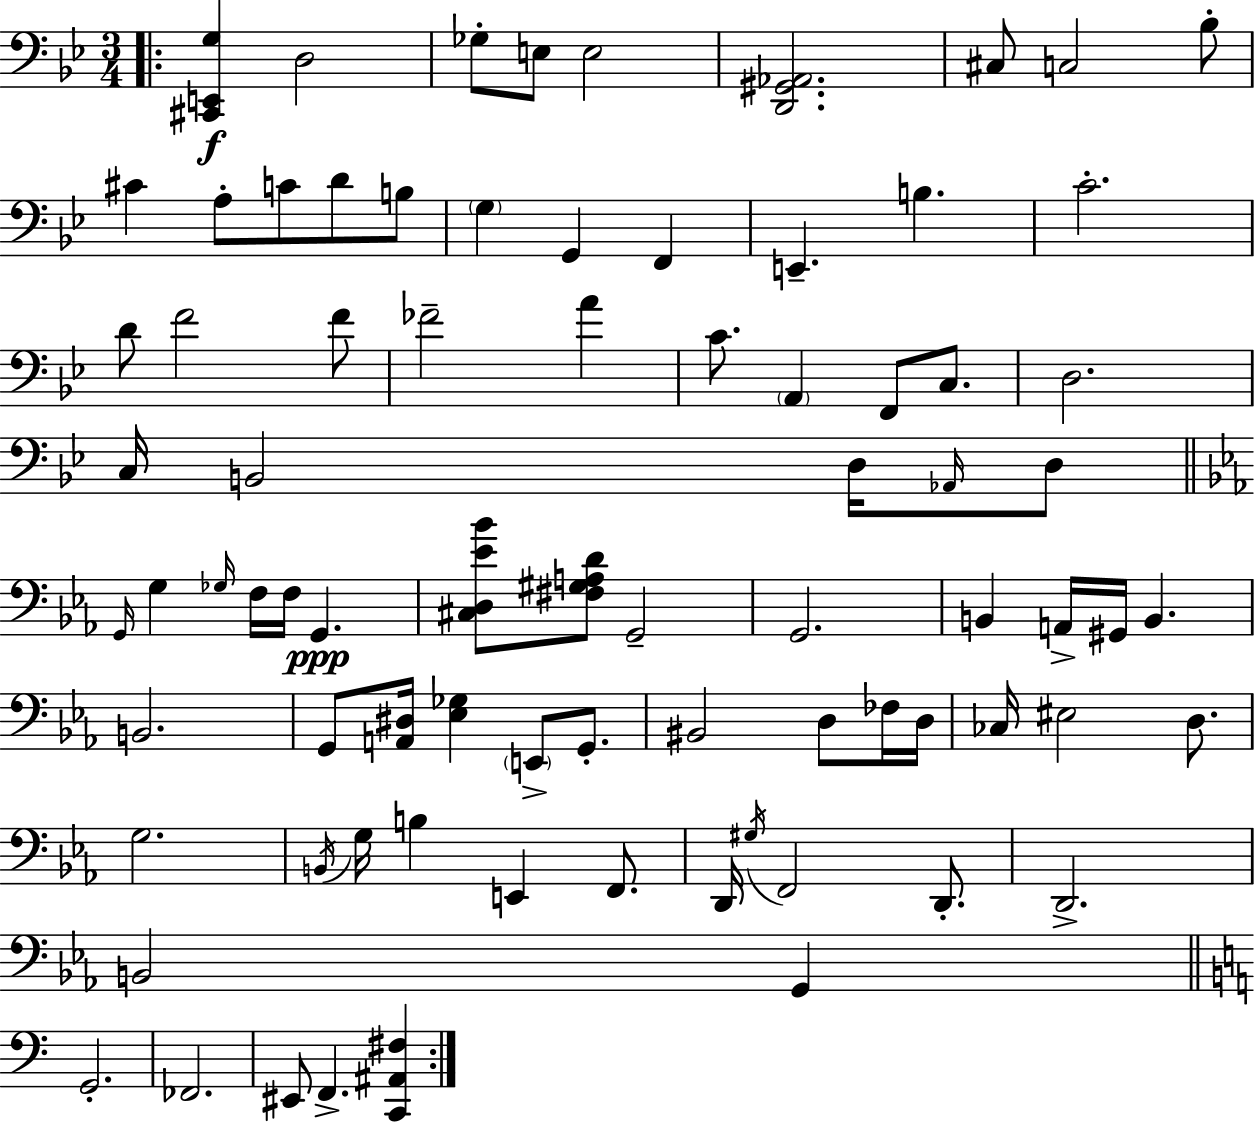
X:1
T:
M:3/4
L:1/8
K:Bb clef=bass
|: !f![^C,,=E,,G,]2 D,4 | ._G, =E, =E,4 | [D,,^G,,_A,,]6 | ^C, =C,4 .B, |
^C2 .A, =C D =B, | G,2 G,,2 F,,2 | !tenuto!=E,,3 =B,3 | .C6 |
D F4 F | !tenuto!_F4 A2 | C3/2 A,,2 F,, C,3/2 | D,6 |
C,/2 =B,,4 D,/2 {_A,,/2} D, ||
K:Cm clef=bass
{G,,/2} G,2 {_G,/2} F,/2 F,/2 !ppp!=G,,3 | [^C,D,EB] [^F,^G,=A,D] !tenuto!=G,,4 | G,,6 | =B,,2 !accent!=A,,/2 ^G,,/2 =B,,3 |
=B,,6 | G,, [=A,,^D,]/2 [E,_G,]2 !accent!=E,, .=G,,3/2 | ^B,,4 D, _F,/2 D,/2 | _C,/2 ^E,4 D,3/2 |
G,6 | {/=B,,/2} G,/2 =B,2 =E,,2 F,,3/2 | D,,/2 {/^G,/2} F,,4 .D,,3/2 | !accent!D,,6 |
=B,,4 G,,2 ||
K:C clef=bass
.G,,6 | _F,,6 | ^E,, !accent!F,,3 [C,,^A,,^F,]2 :|